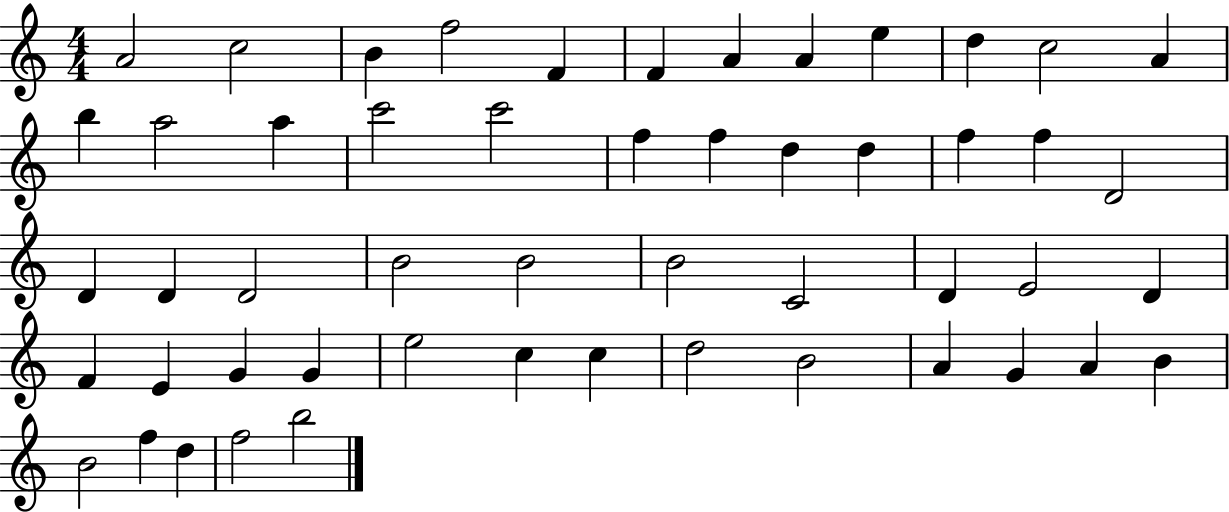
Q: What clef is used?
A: treble